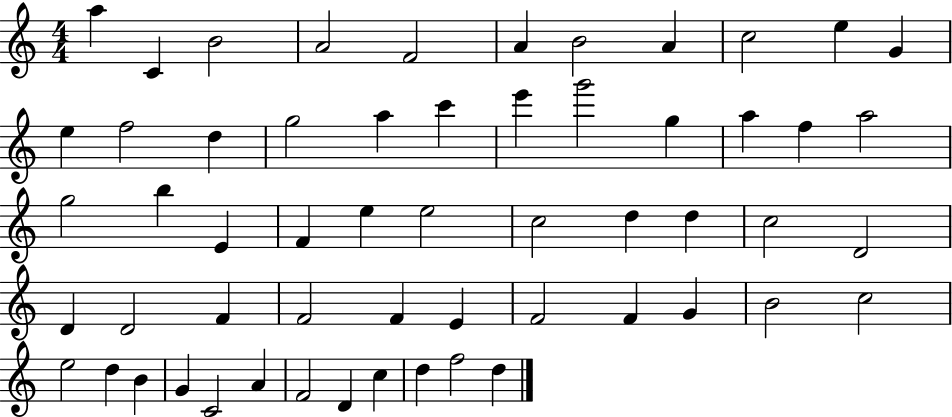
A5/q C4/q B4/h A4/h F4/h A4/q B4/h A4/q C5/h E5/q G4/q E5/q F5/h D5/q G5/h A5/q C6/q E6/q G6/h G5/q A5/q F5/q A5/h G5/h B5/q E4/q F4/q E5/q E5/h C5/h D5/q D5/q C5/h D4/h D4/q D4/h F4/q F4/h F4/q E4/q F4/h F4/q G4/q B4/h C5/h E5/h D5/q B4/q G4/q C4/h A4/q F4/h D4/q C5/q D5/q F5/h D5/q